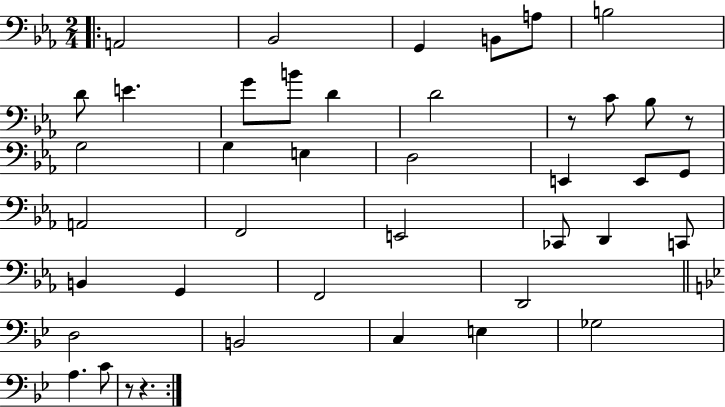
X:1
T:
M:2/4
L:1/8
K:Eb clef=bass
|: =A,,4 | B,,4 | G,,2 =B,, =A, | =B,4 |
D =E3 | G =B D2 | D4 | z C B, z |
G,4 | G,2 =E,2 | D,4 | =E,,2 =E,, G,, |
=A,,4 | F,,4 | =E,,4 | _C,, D,,2 =C,, |
=B,,2 G,,2 | F,,4 | D,,4 ||
K:Bb clef=bass
D,4 | =B,,4 | C,2 =E,2 | _G,4 |
A,3 C | z z3 :|